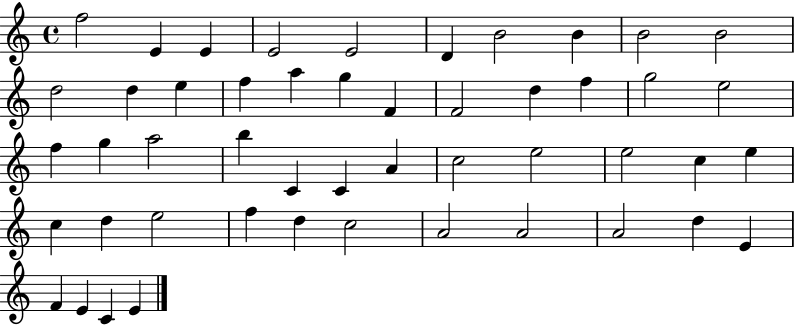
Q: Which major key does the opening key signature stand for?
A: C major